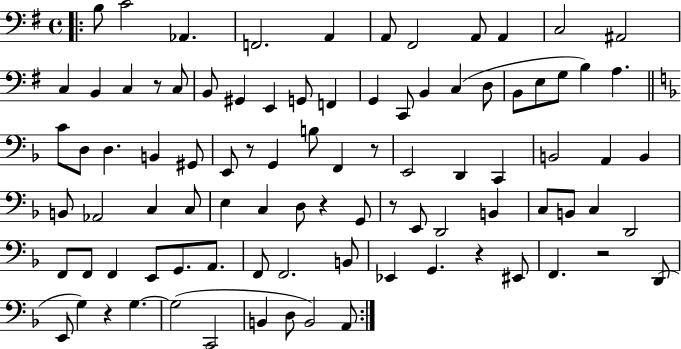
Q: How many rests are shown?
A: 8